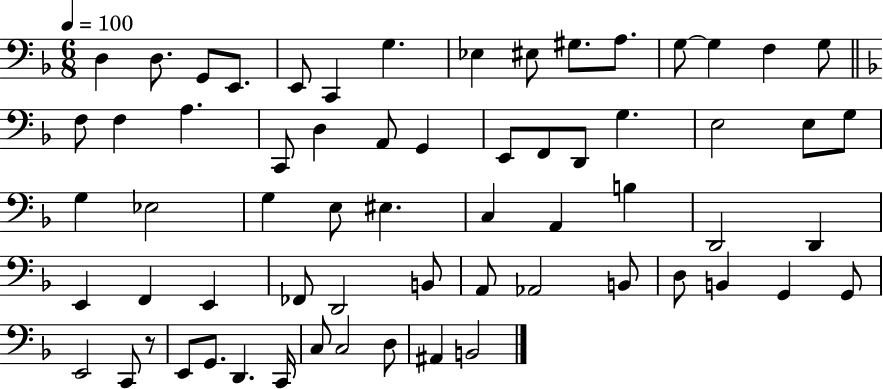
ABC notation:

X:1
T:
M:6/8
L:1/8
Q:1/4=100
K:F clef=bass
D,2 D,3/2 G,, E,,3/2 | E,, C,,2 G,3 | _E,2 ^E, ^G,3/2 A,3/2 | G,- G,2 F,2 G, ||
K:Dm clef=bass
F, F,2 A,3 | C,, D,2 A,, G,,2 | E,, F,, D,, G,3 | E,4 E, G, |
G,2 _E,4 | G,2 E, ^E,3 | C,2 A,,2 =B,2 | D,,4 D,,2 |
E,,2 F,,2 E,,2 | _F,, D,,4 =B,, | A,, _A,,4 =B,, | D, =B,,2 G,,2 G,, |
E,,4 C,, z | E,, G,,3/2 D,,3 C,,/2 | C, C,4 D, | ^A,,2 =B,,4 |]